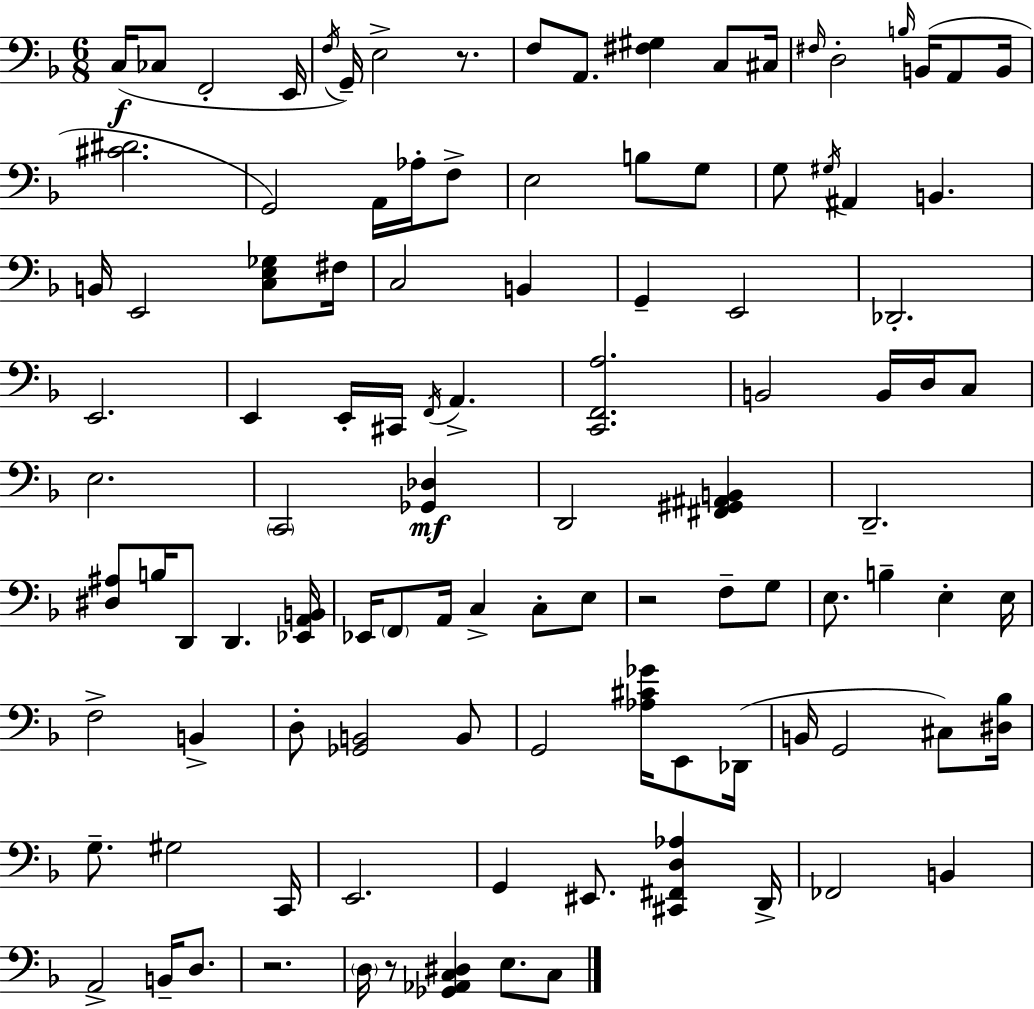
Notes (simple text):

C3/s Cb3/e F2/h E2/s {F3/s} G2/s E3/h R/e. F3/e A2/e. [F#3,G#3]/q C3/e C#3/s {F#3/s} D3/h {B3/s} B2/s A2/e B2/s [C#4,D#4]/h. G2/h A2/s Ab3/s F3/e E3/h B3/e G3/e G3/e {G#3/s} A#2/q B2/q. B2/s E2/h [C3,E3,Gb3]/e F#3/s C3/h B2/q G2/q E2/h Db2/h. E2/h. E2/q E2/s C#2/s {F2/s} A2/q. [C2,F2,A3]/h. B2/h B2/s D3/s C3/e E3/h. C2/h [Gb2,Db3]/q D2/h [F#2,G#2,A#2,B2]/q D2/h. [D#3,A#3]/e B3/s D2/e D2/q. [Eb2,A2,B2]/s Eb2/s F2/e A2/s C3/q C3/e E3/e R/h F3/e G3/e E3/e. B3/q E3/q E3/s F3/h B2/q D3/e [Gb2,B2]/h B2/e G2/h [Ab3,C#4,Gb4]/s E2/e Db2/s B2/s G2/h C#3/e [D#3,Bb3]/s G3/e. G#3/h C2/s E2/h. G2/q E#2/e. [C#2,F#2,D3,Ab3]/q D2/s Fb2/h B2/q A2/h B2/s D3/e. R/h. D3/s R/e [Gb2,Ab2,C3,D#3]/q E3/e. C3/e